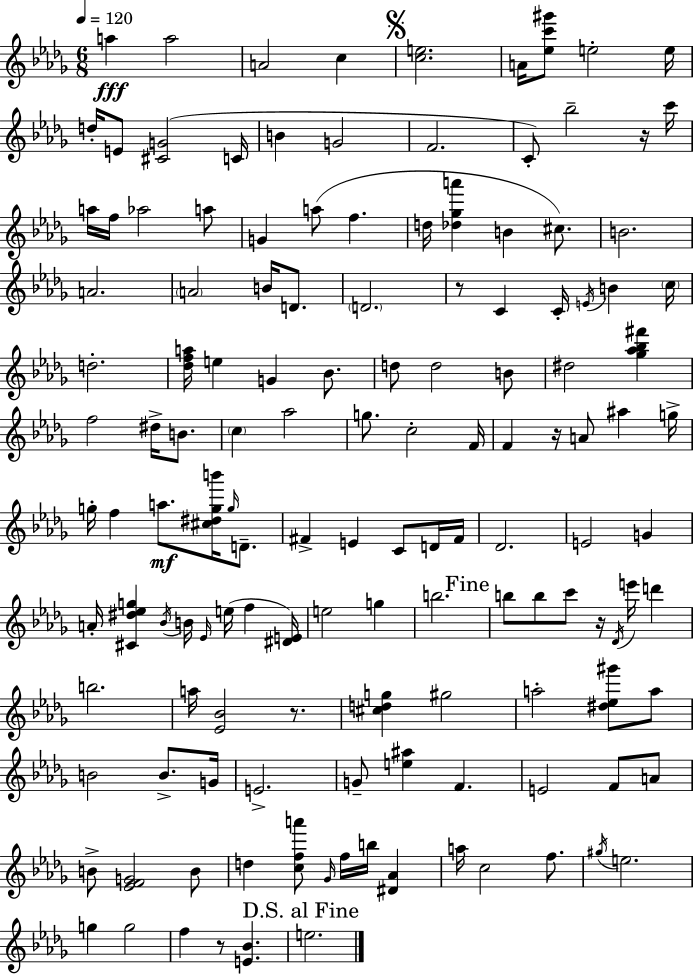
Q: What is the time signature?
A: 6/8